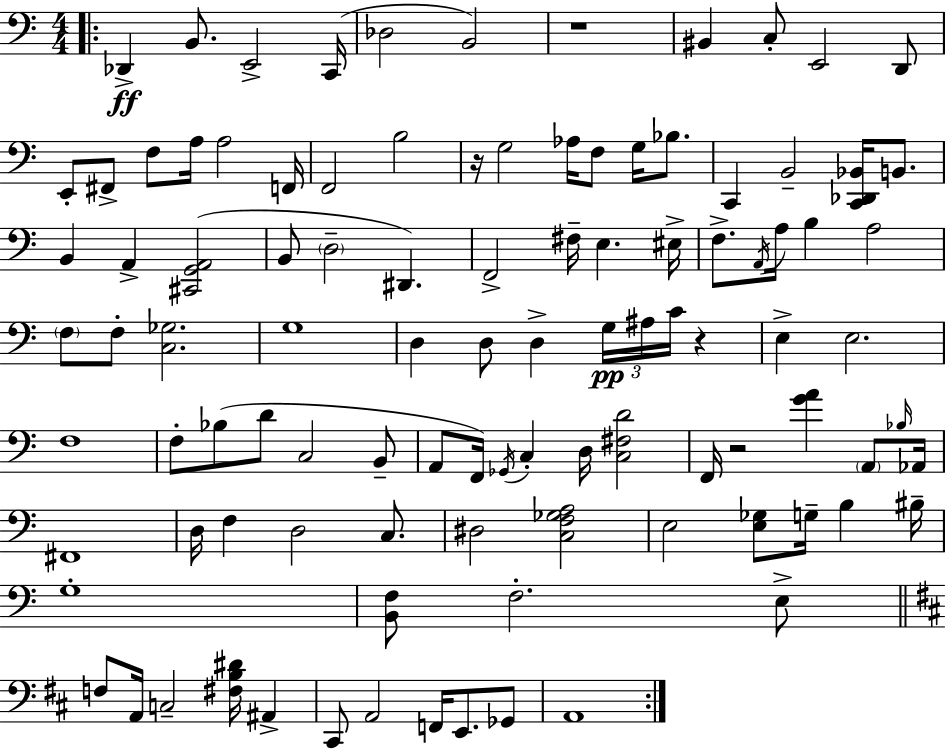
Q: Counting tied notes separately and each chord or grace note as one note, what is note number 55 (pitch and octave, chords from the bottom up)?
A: F3